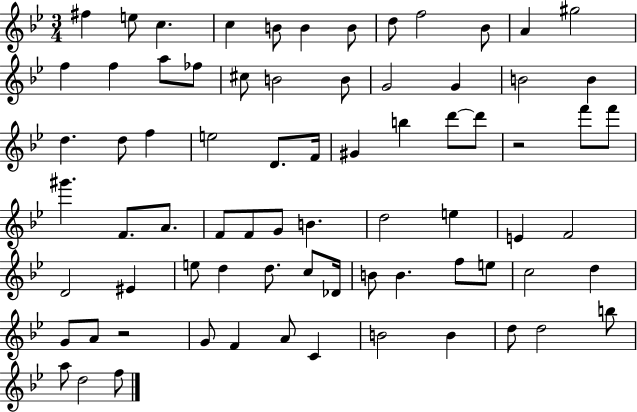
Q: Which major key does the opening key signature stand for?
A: Bb major